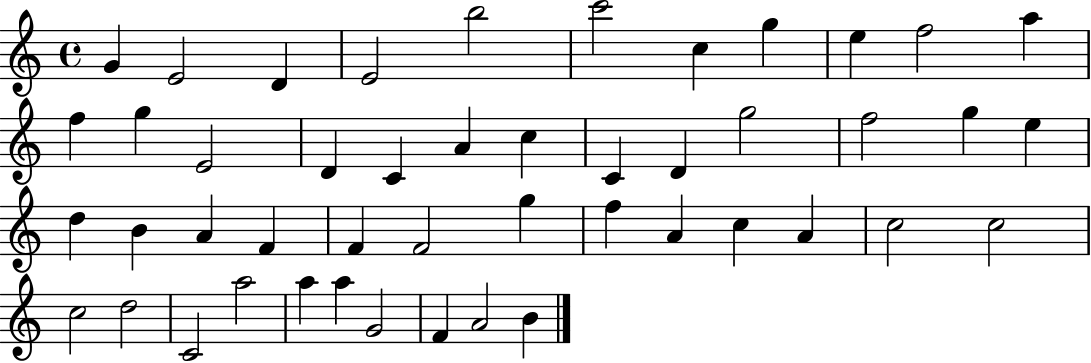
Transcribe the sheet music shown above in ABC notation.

X:1
T:
M:C
L:1/8
K:C
G2 E4 D2 | E4 b4 | c'4 c2 g2 | e2 f4 a2 |
f2 g2 E4 | D2 C2 A2 c2 | C2 D2 g4 | f4 g2 e2 |
d2 B2 A2 F2 | F2 F4 g2 | f2 A2 c2 A2 | c4 c4 |
c4 d4 | C4 a4 | a2 a2 G4 | F2 A4 B2 |]